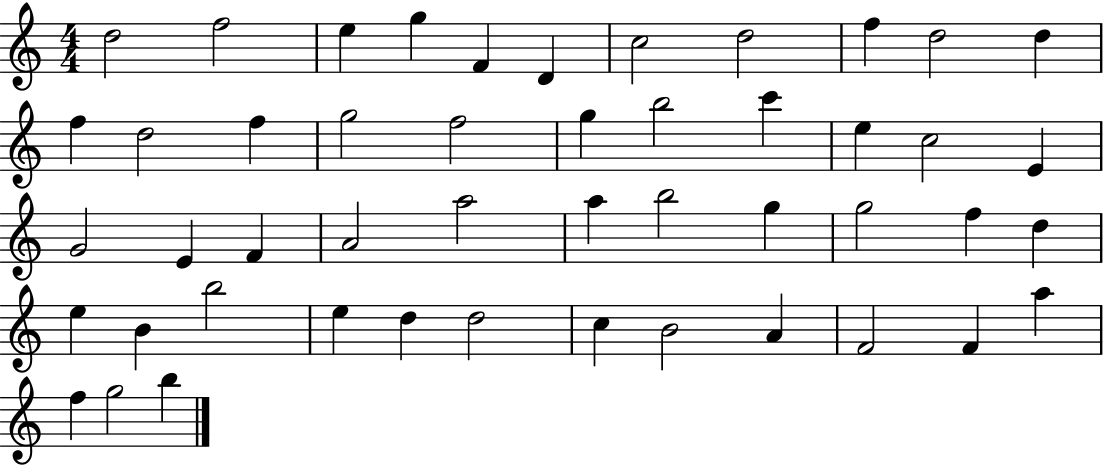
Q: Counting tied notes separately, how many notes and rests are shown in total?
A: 48